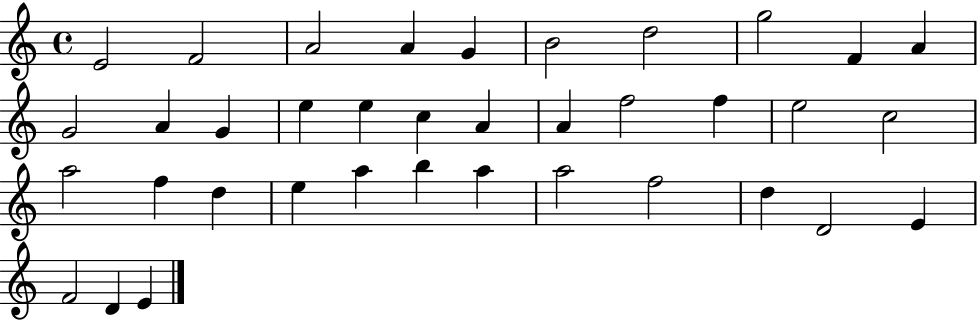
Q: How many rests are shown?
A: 0